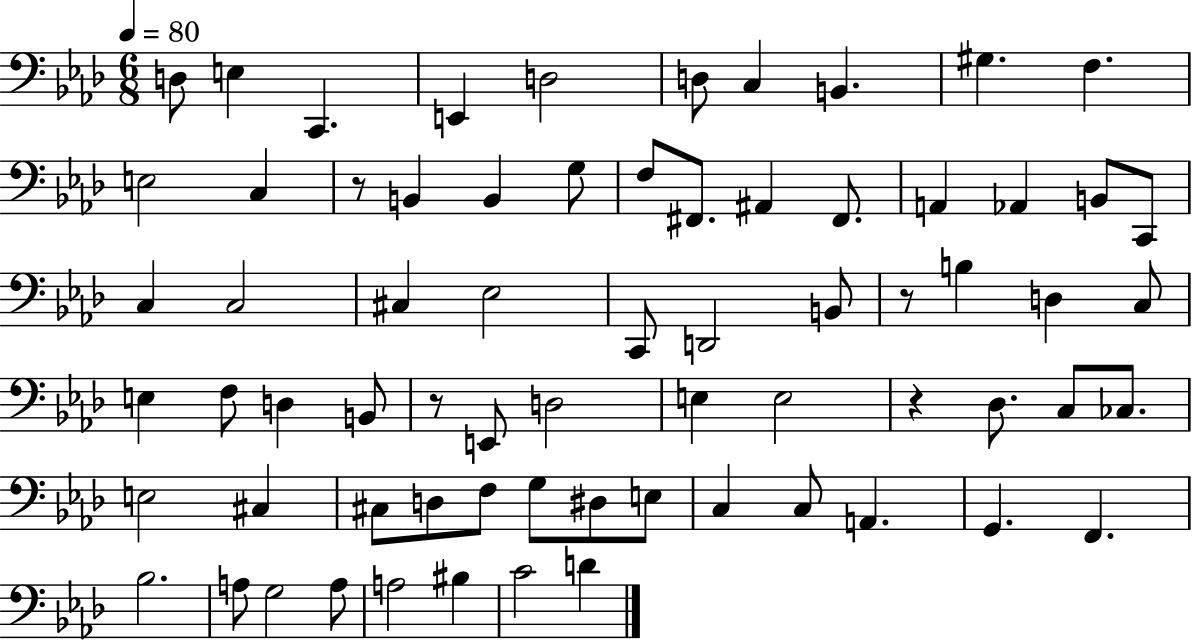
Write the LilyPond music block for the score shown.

{
  \clef bass
  \numericTimeSignature
  \time 6/8
  \key aes \major
  \tempo 4 = 80
  d8 e4 c,4. | e,4 d2 | d8 c4 b,4. | gis4. f4. | \break e2 c4 | r8 b,4 b,4 g8 | f8 fis,8. ais,4 fis,8. | a,4 aes,4 b,8 c,8 | \break c4 c2 | cis4 ees2 | c,8 d,2 b,8 | r8 b4 d4 c8 | \break e4 f8 d4 b,8 | r8 e,8 d2 | e4 e2 | r4 des8. c8 ces8. | \break e2 cis4 | cis8 d8 f8 g8 dis8 e8 | c4 c8 a,4. | g,4. f,4. | \break bes2. | a8 g2 a8 | a2 bis4 | c'2 d'4 | \break \bar "|."
}